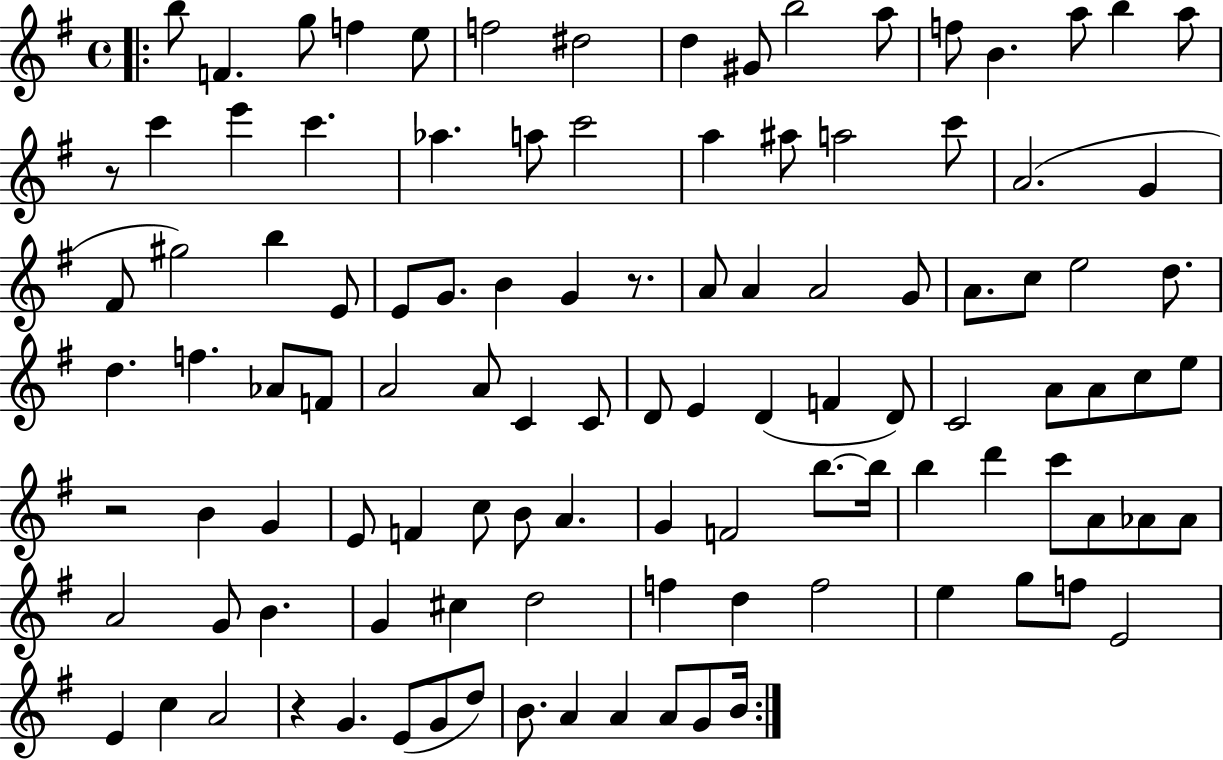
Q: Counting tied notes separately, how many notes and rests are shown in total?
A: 109